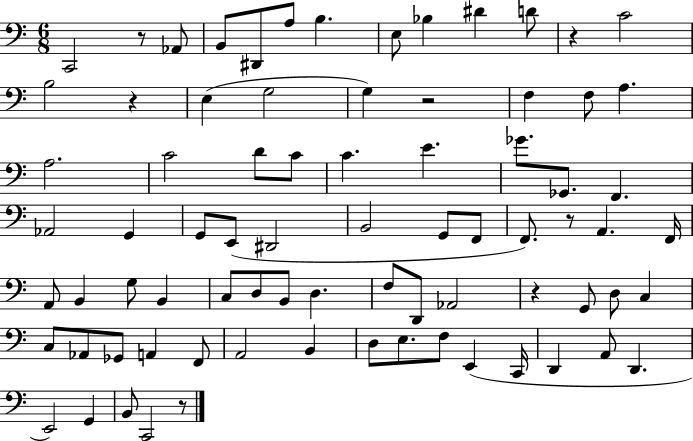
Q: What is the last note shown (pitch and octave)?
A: C2